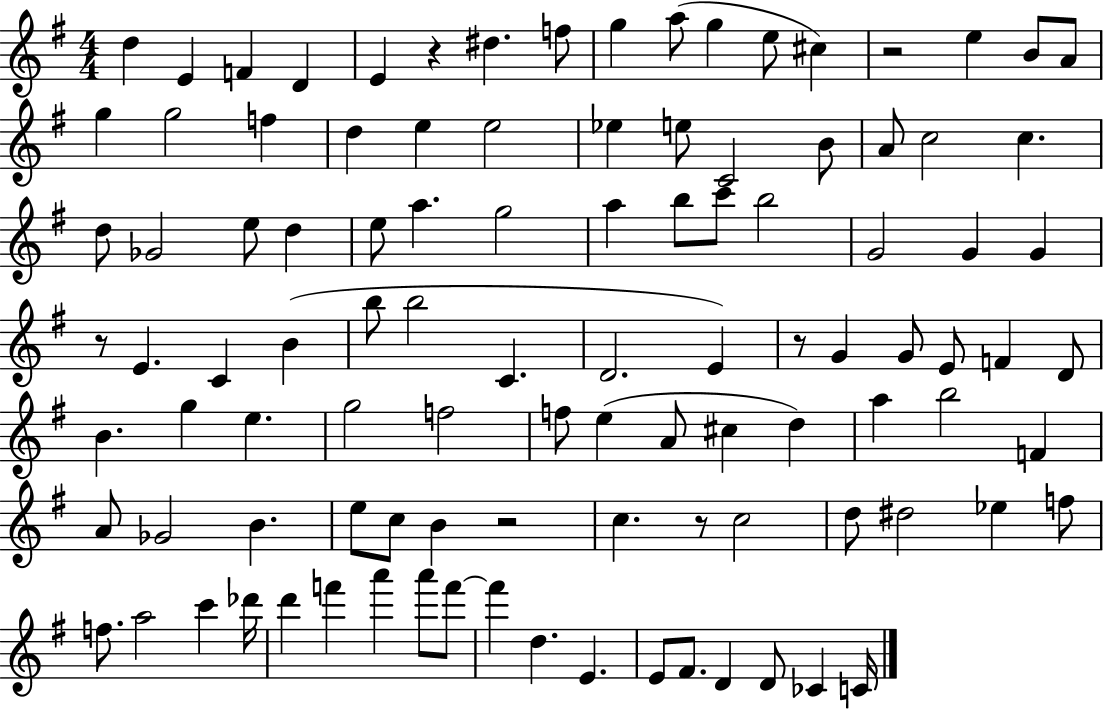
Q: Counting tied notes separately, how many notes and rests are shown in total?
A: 104